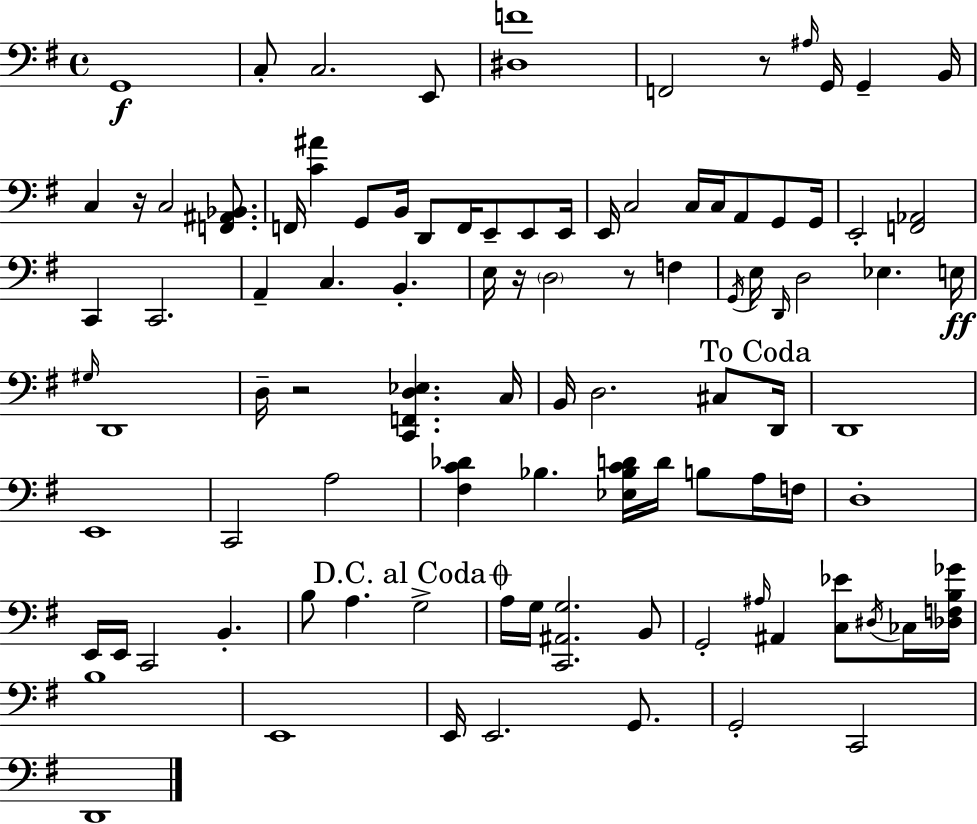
X:1
T:
M:C
L:1/8
K:Em clef=bass
!f!G,,8 | .C, C,6 E,, | [^D,=F]8 | =F,,4 z {^A,/2} G,,/2 !tenuto!G,,2 B,,/2 |
C,2 z/2 C,4 [=F,,^A,,_B,,]3/2 | =F,,/2 [C^A]2 G,, B,,/2 D,, =F,,/2 !tenuto!E,, E,, E,,/2 | E,,/2 C,4 C,/2 C,/2 A,, G,, G,,/2 | .E,,4 [=F,,_A,,]4 |
C,,2 C,,6 | !tenuto!A,,2 C,3 .B,,3 | E,/2 z/2 D,4 z =F,2 | {/G,,/2} E,/2 {D,,/2} D,4 _E,3 !ff!=E,/2 |
{^G,/2} D,,8 | !tenuto!D,/2 z4 [C,,=F,,D,_E,]3 C,/2 | B,,/2 D,6 ^C, D,,/2 "^To Coda"| D,,8 |
E,,8 | C,,4 A,4 | [F,C_D]2 _B,3 [_E,_B,C=D]/2 =D/2 =B, A,/2 =F,/2 | .D,8 |
E,,/2 E,,/2 C,,4 .B,,3 | B, A,3 !accent!G,4 "^D.C. al Coda"| !coda!A,/2 G,/2 [C,,^A,,G,]6 B,, | .G,,4 {^A,/2} ^A,,2 [C,_E] {/^D,/2} _C,/2 [_D,=F,B,_G]/2 |
B,8 | E,,8 | E,,/2 E,,6 G,,3/2 | .G,,4 C,,4 |
D,,8 |]